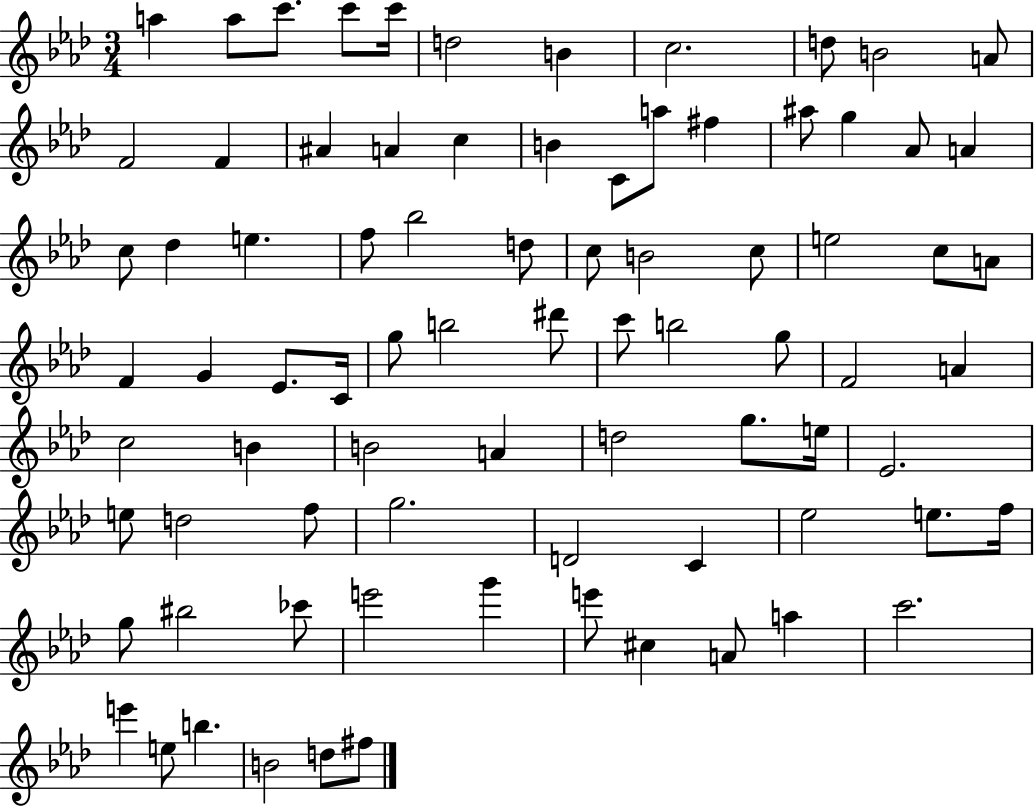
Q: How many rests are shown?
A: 0